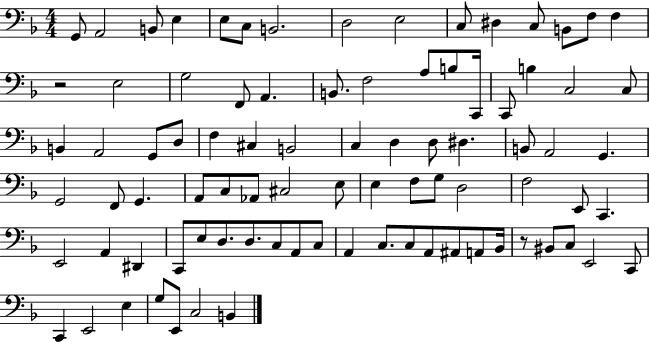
G2/e A2/h B2/e E3/q E3/e C3/e B2/h. D3/h E3/h C3/e D#3/q C3/e B2/e F3/e F3/q R/h E3/h G3/h F2/e A2/q. B2/e. F3/h A3/e B3/e C2/s C2/e B3/q C3/h C3/e B2/q A2/h G2/e D3/e F3/q C#3/q B2/h C3/q D3/q D3/e D#3/q. B2/e A2/h G2/q. G2/h F2/e G2/q. A2/e C3/e Ab2/e C#3/h E3/e E3/q F3/e G3/e D3/h F3/h E2/e C2/q. E2/h A2/q D#2/q C2/e E3/e D3/e. D3/e. C3/e A2/e C3/e A2/q C3/e. C3/e A2/e A#2/e A2/e Bb2/s R/e B#2/e C3/e E2/h C2/e C2/q E2/h E3/q G3/e E2/e C3/h B2/q